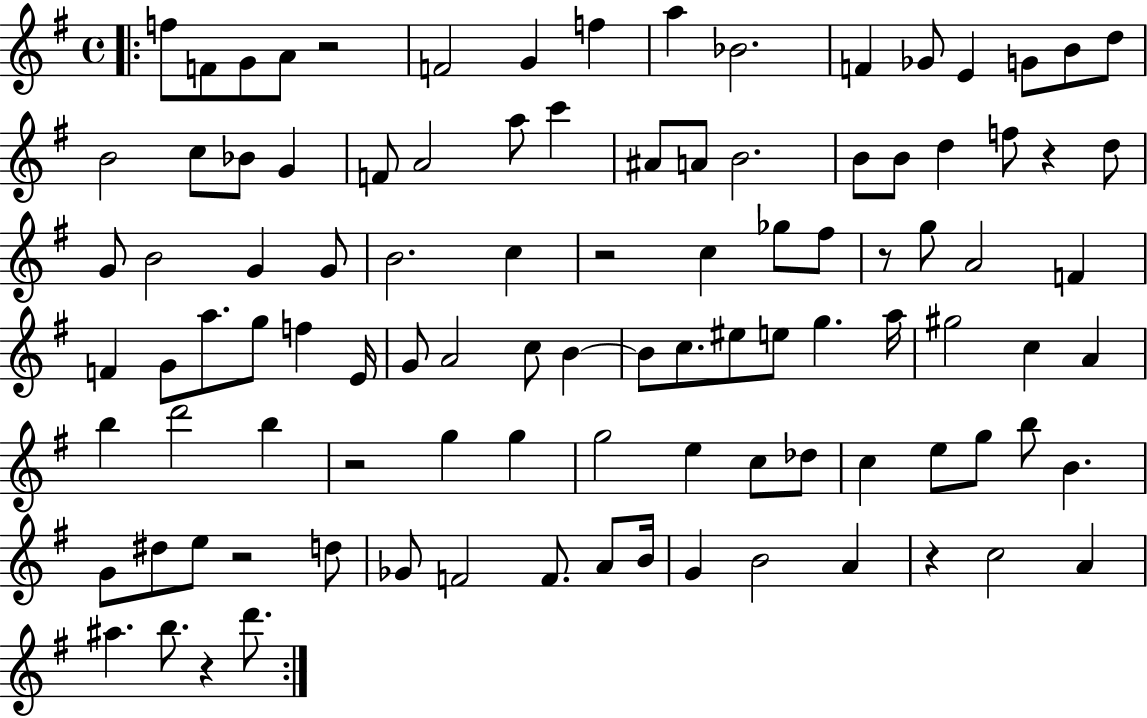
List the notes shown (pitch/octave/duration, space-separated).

F5/e F4/e G4/e A4/e R/h F4/h G4/q F5/q A5/q Bb4/h. F4/q Gb4/e E4/q G4/e B4/e D5/e B4/h C5/e Bb4/e G4/q F4/e A4/h A5/e C6/q A#4/e A4/e B4/h. B4/e B4/e D5/q F5/e R/q D5/e G4/e B4/h G4/q G4/e B4/h. C5/q R/h C5/q Gb5/e F#5/e R/e G5/e A4/h F4/q F4/q G4/e A5/e. G5/e F5/q E4/s G4/e A4/h C5/e B4/q B4/e C5/e. E#5/e E5/e G5/q. A5/s G#5/h C5/q A4/q B5/q D6/h B5/q R/h G5/q G5/q G5/h E5/q C5/e Db5/e C5/q E5/e G5/e B5/e B4/q. G4/e D#5/e E5/e R/h D5/e Gb4/e F4/h F4/e. A4/e B4/s G4/q B4/h A4/q R/q C5/h A4/q A#5/q. B5/e. R/q D6/e.